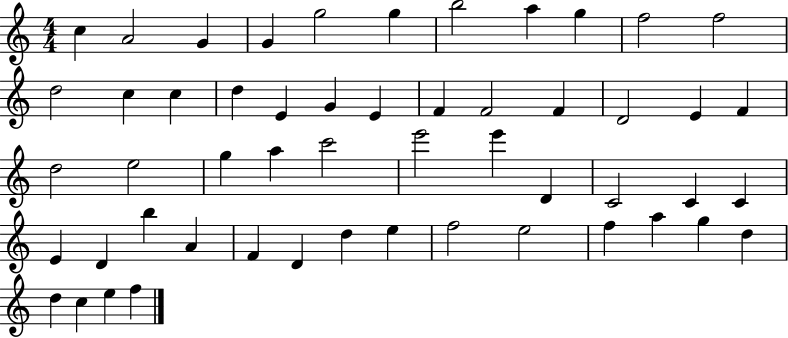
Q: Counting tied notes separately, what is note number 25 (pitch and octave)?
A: D5